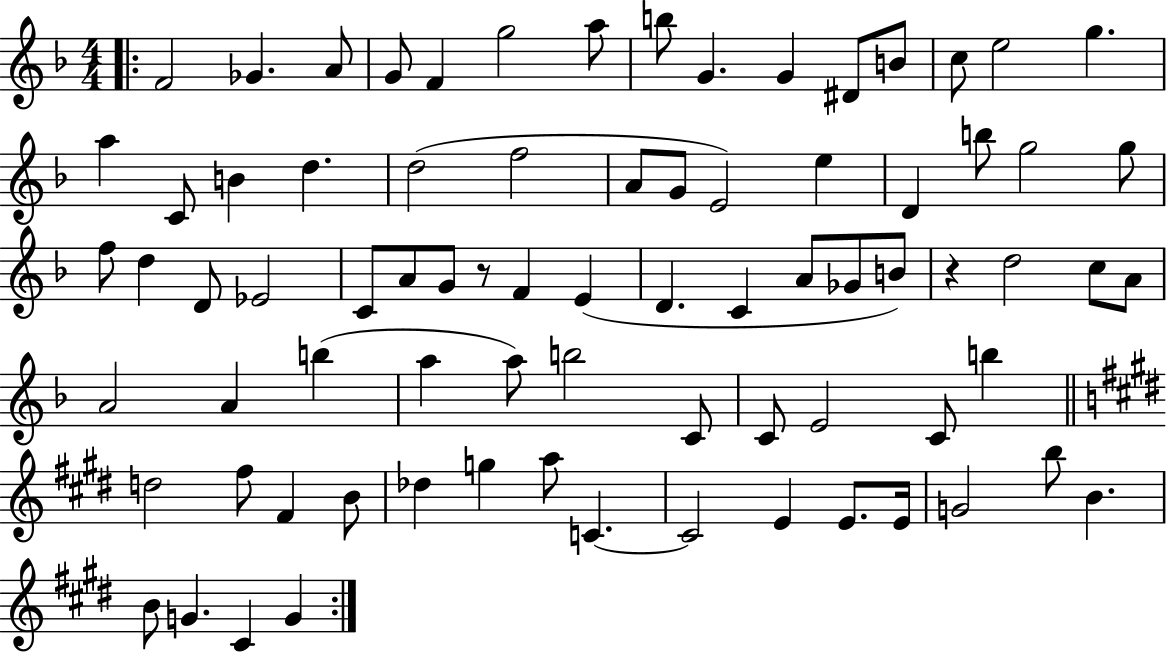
{
  \clef treble
  \numericTimeSignature
  \time 4/4
  \key f \major
  \repeat volta 2 { \bar ".|:" f'2 ges'4. a'8 | g'8 f'4 g''2 a''8 | b''8 g'4. g'4 dis'8 b'8 | c''8 e''2 g''4. | \break a''4 c'8 b'4 d''4. | d''2( f''2 | a'8 g'8 e'2) e''4 | d'4 b''8 g''2 g''8 | \break f''8 d''4 d'8 ees'2 | c'8 a'8 g'8 r8 f'4 e'4( | d'4. c'4 a'8 ges'8 b'8) | r4 d''2 c''8 a'8 | \break a'2 a'4 b''4( | a''4 a''8) b''2 c'8 | c'8 e'2 c'8 b''4 | \bar "||" \break \key e \major d''2 fis''8 fis'4 b'8 | des''4 g''4 a''8 c'4.~ | c'2 e'4 e'8. e'16 | g'2 b''8 b'4. | \break b'8 g'4. cis'4 g'4 | }
}